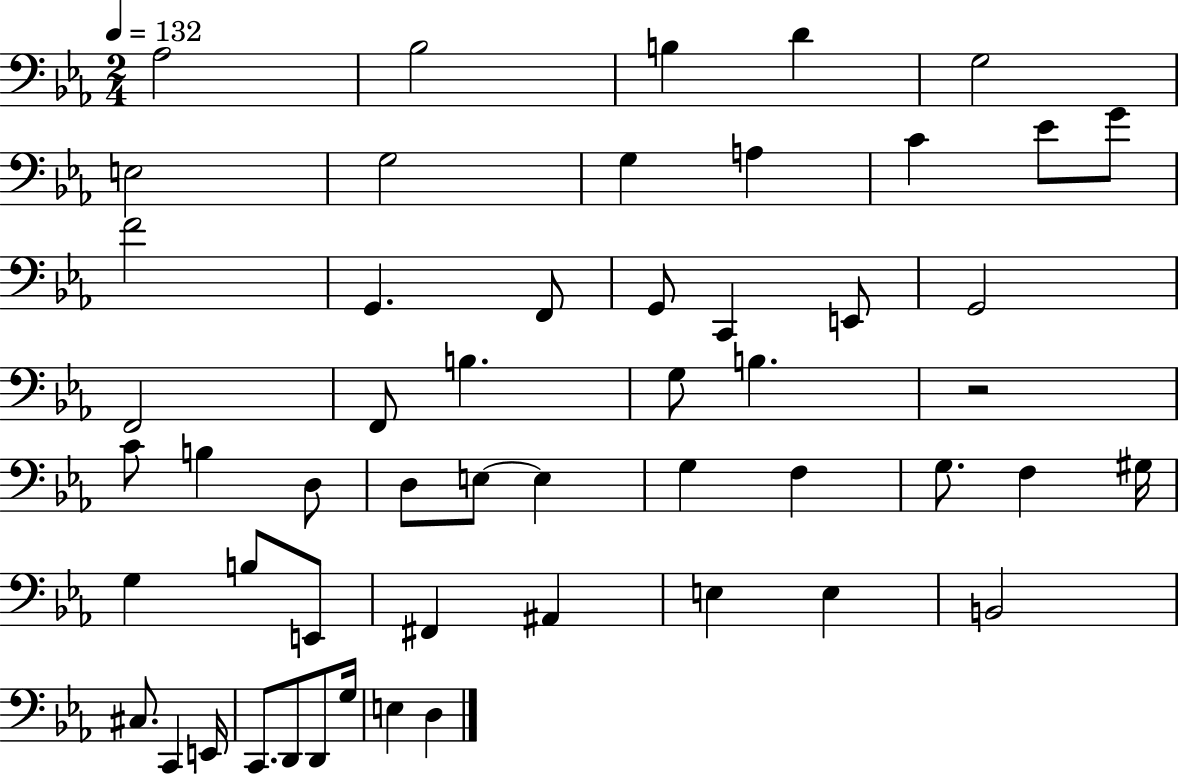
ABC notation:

X:1
T:
M:2/4
L:1/8
Q:1/4=132
K:Eb clef=bass
A,4 | B,4 | =B,2 D2 | G,4 |
=E,4 | G,4 | G,2 =A,2 | C2 E G |
F4 | G,,3 F,, | G,, C,,2 =E,, | G,,4 |
F,,4 | F,, =B,3 | G, =B,3 | z4 |
C =B,2 D, | D, =E,- =E,2 | G,2 F,2 | G,3/2 F,2 ^G,/2 |
G,2 =B, =E,, | ^F,,2 ^A,,2 | =E,2 =E,2 | =B,,4 |
^C,3/2 =C,,2 =E,,/2 | C,,3/2 D,, D,, G,/2 | =E,2 D,2 |]